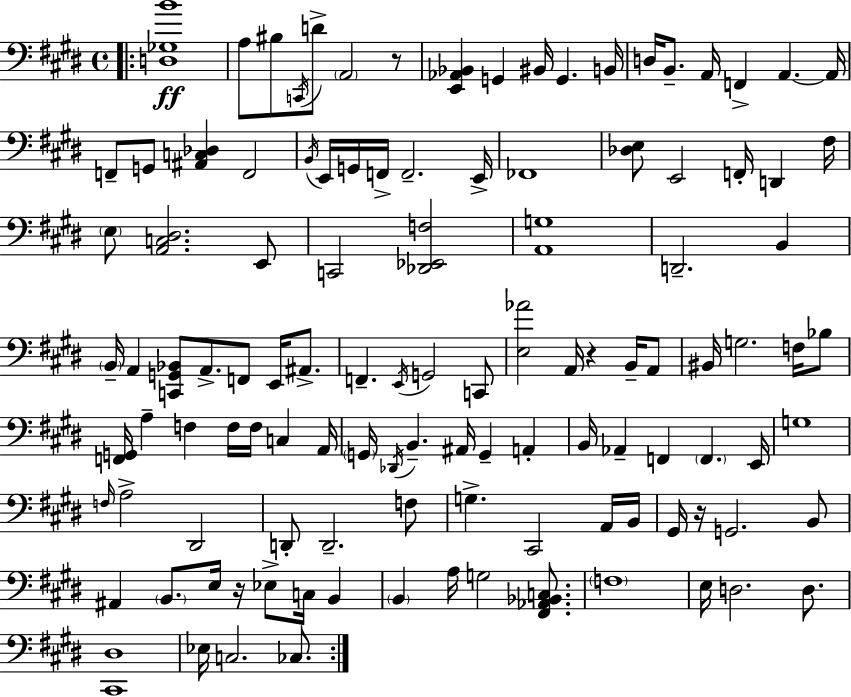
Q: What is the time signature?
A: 4/4